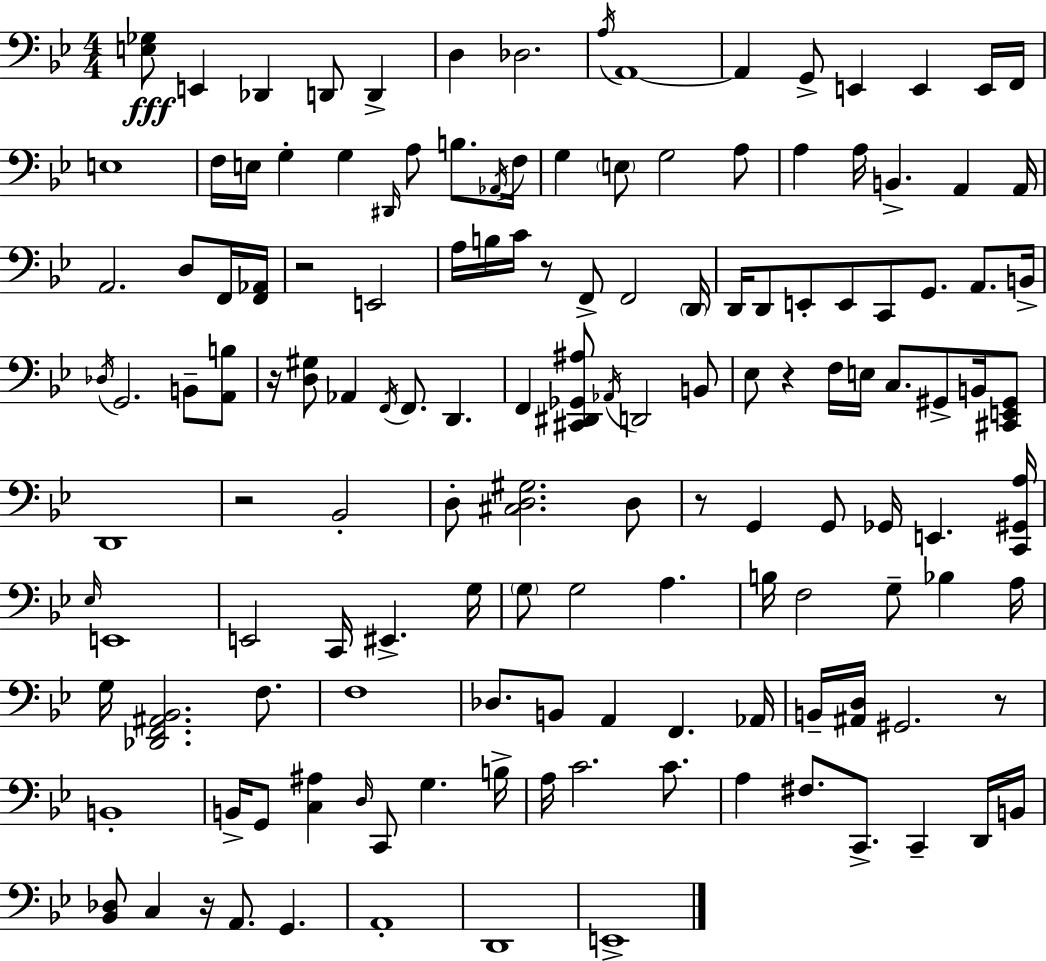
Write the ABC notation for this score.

X:1
T:
M:4/4
L:1/8
K:Gm clef=bass
!fff![=E,_G,] =E,,2 _D,,2 =D,, !accent!=D,,2 | D,2 _D,6 | {/A,/2} A,,8- | A,,2 !accent!G,, =E,,2 =E,,2 =E,,/2 F,,/2 |
=E,8 | F,/2 =E,/2 .G,2 G,2 {^D,,/2} A, =B,3/2 {/_A,,/2} F,/2 | G,2 =E, G,4 A, | A,2 A,/2 !accent!=B,,3 A,,2 A,,/2 |
A,,6 D, F,,/2 [F,,_A,,]/2 | z4 =E,,4 | A,/2 =B,/2 C/2 z !accent!F,, F,,4 D,,/2 | D,,/2 D,, .=E,, =E,, C,, G,,3/2 A,,3/2 !accent!=B,,/2 |
{/_D,/2} G,,6 !tenuto!=B,, [A,,=B,] | z/2 [D,^G,] _A,,2 {/F,,/2} F,,3/2 D,,3 | F,,2 [^C,,^D,,_G,,^A,] {/_A,,/2} =D,,4 =B,, | E, z2 F,/2 =E,/2 C,3/2 !accent!^G,, =B,,/2 [^C,,=E,,^G,,] |
D,,8 | z4 .B,,4 | .D, [^C,D,^G,]6 D, | z G,,2 G,, _G,,/2 =E,,3 [C,,^G,,A,]/2 |
{E,/2} =E,,8 | =E,,4 C,,/2 !accent!^E,,3 G,/2 | G, G,4 A,3 | =B,/2 F,4 !tenuto!G, _B,2 A,/2 |
G,/2 [_D,,F,,^A,,B,,]6 F,3/2 | F,8 | _D,3/2 =B,, A,,2 F,,3 _A,,/2 | !tenuto!=B,,/2 [^A,,D,]/2 ^G,,6 z |
.=B,,8 | !accent!=B,,/2 G,, [C,^A,]2 {D,/2} C,, G,3 !accent!=B,/2 | A,/2 C6 C3/2 | A,2 ^F,3/2 !accent!C,,3/2 !tenuto!C,,2 D,,/2 =B,,/2 |
[B,,_D,] C,2 z/2 A,,3/2 G,,3 | .A,,8 | D,,8 | !accent!=E,,8 |]